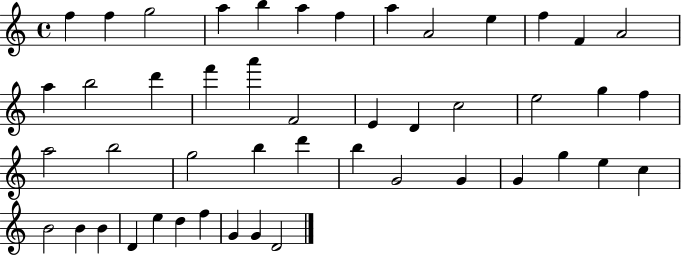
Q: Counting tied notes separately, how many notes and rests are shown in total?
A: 47